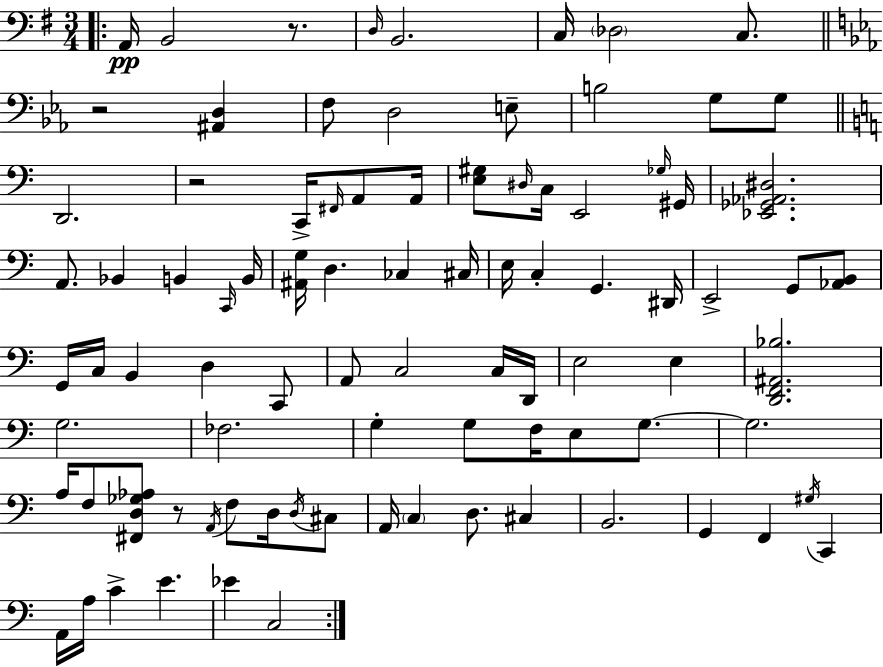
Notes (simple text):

A2/s B2/h R/e. {D3/s} B2/h. C3/s Db3/h C3/e. R/h [A#2,D3]/q F3/e D3/h E3/e B3/h G3/e G3/e D2/h. R/h C2/s {F#2/s} A2/e A2/s [E3,G#3]/e {D#3/s} C3/s E2/h {Gb3/s} G#2/s [Eb2,Gb2,Ab2,D#3]/h. A2/e. Bb2/q B2/q {C2/s} B2/s [A#2,G3]/s D3/q. Cb3/q C#3/s E3/s C3/q G2/q. D#2/s E2/h G2/e [Ab2,B2]/e G2/s C3/s B2/q D3/q C2/e A2/e C3/h C3/s D2/s E3/h E3/q [D2,F2,A#2,Bb3]/h. G3/h. Fb3/h. G3/q G3/e F3/s E3/e G3/e. G3/h. A3/s F3/e [F#2,D3,Gb3,Ab3]/e R/e {A2/s} F3/e D3/s {D3/s} C#3/e A2/s C3/q D3/e. C#3/q B2/h. G2/q F2/q {G#3/s} C2/q A2/s A3/s C4/q E4/q. Eb4/q C3/h